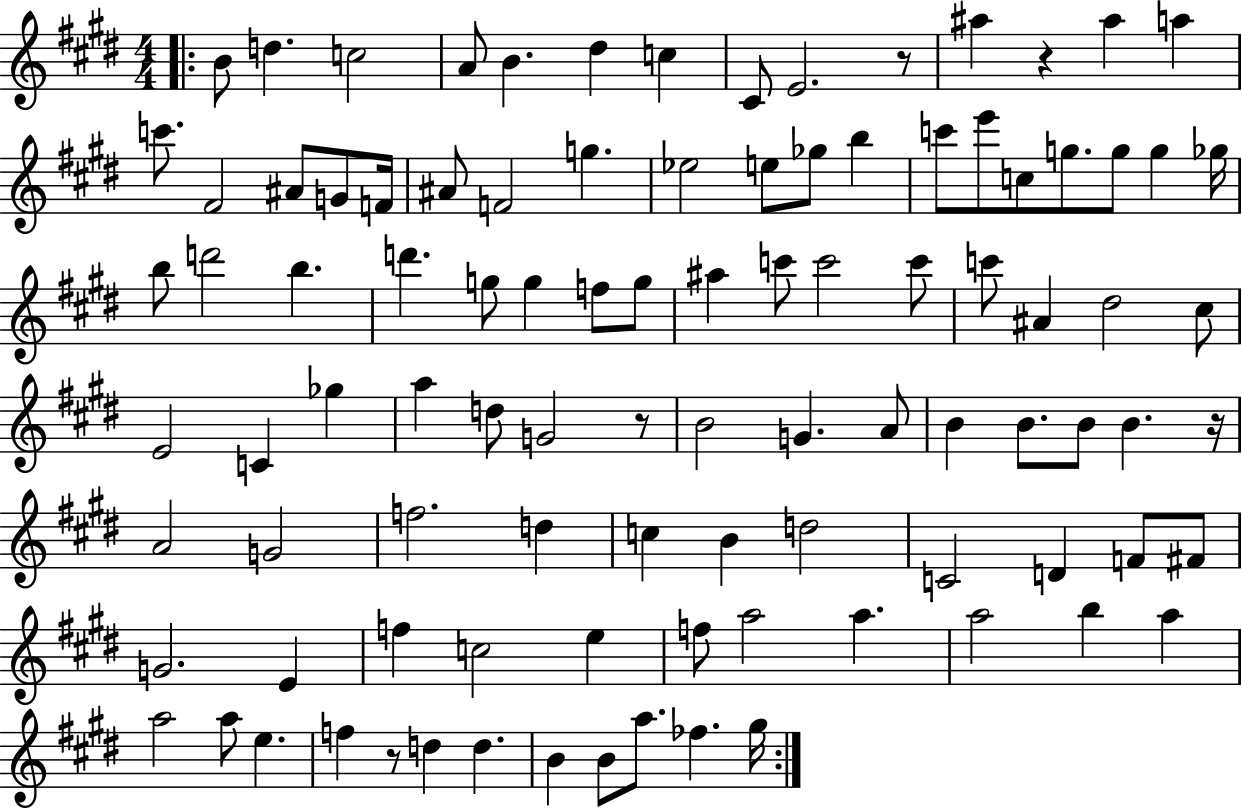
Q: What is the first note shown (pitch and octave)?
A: B4